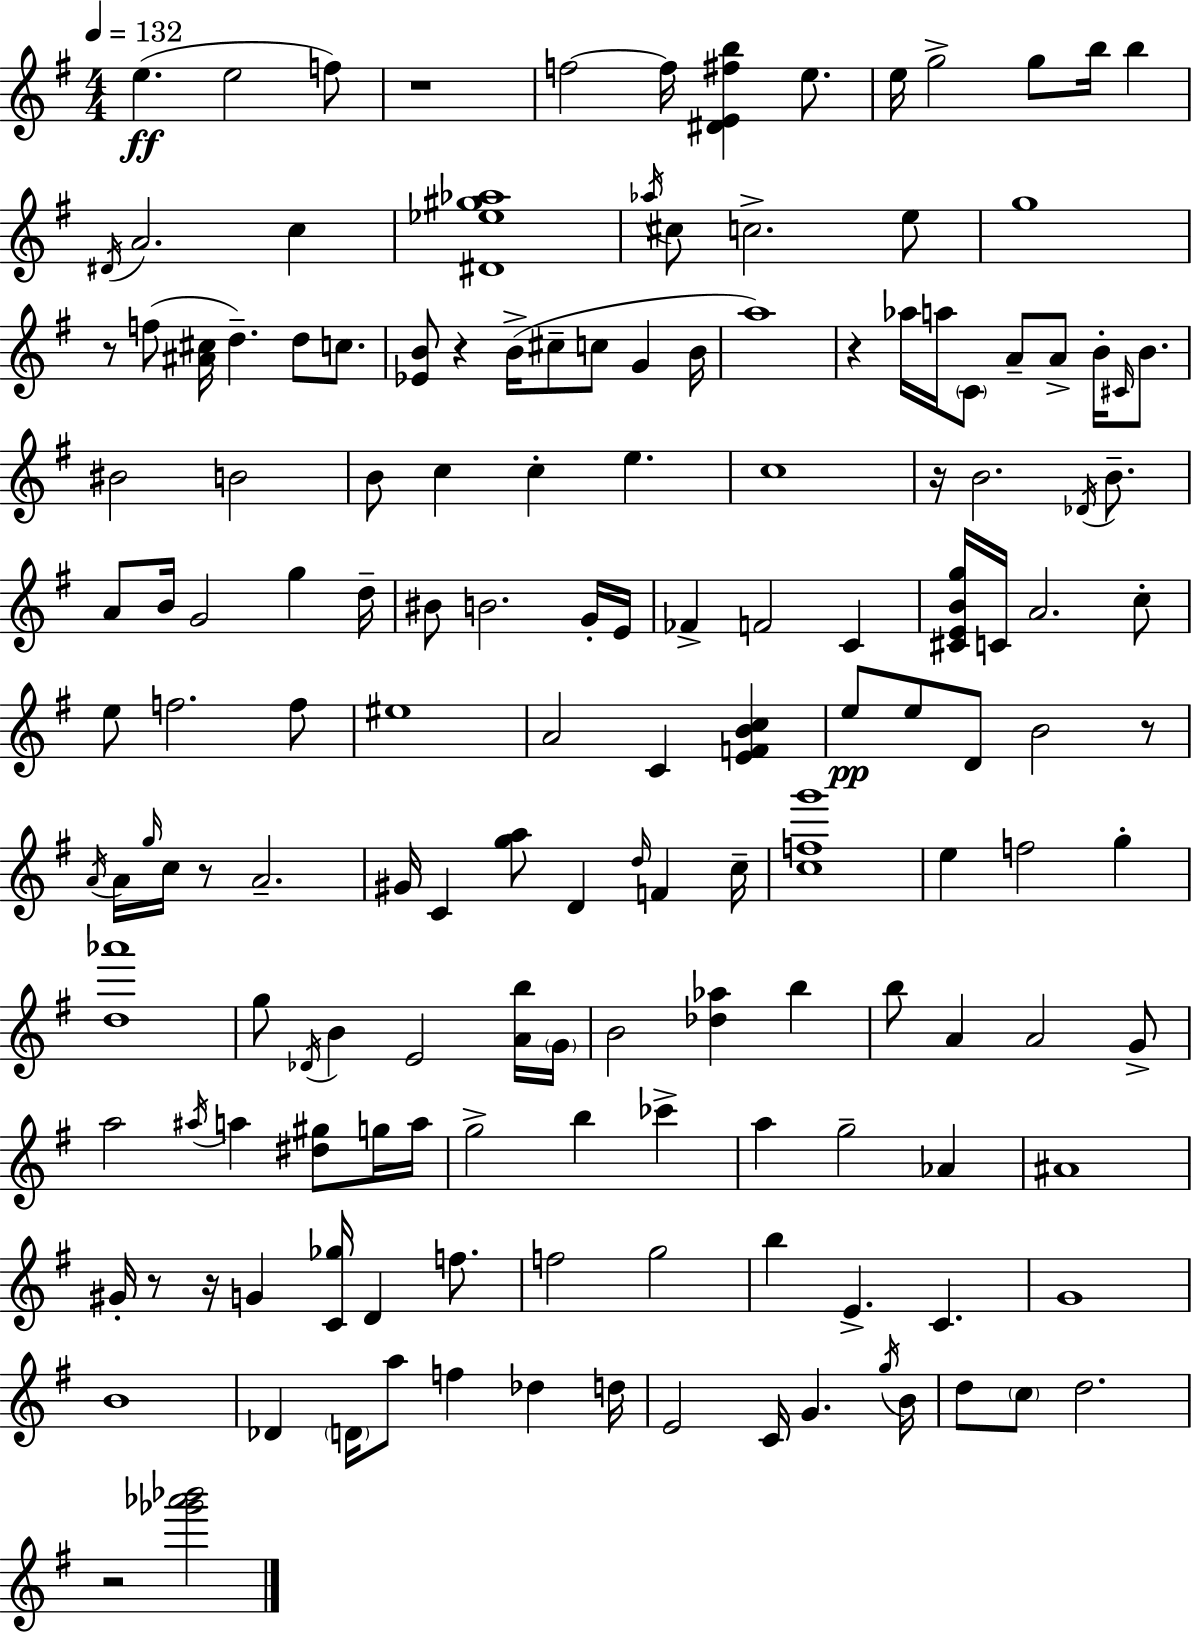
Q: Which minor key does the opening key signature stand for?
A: E minor